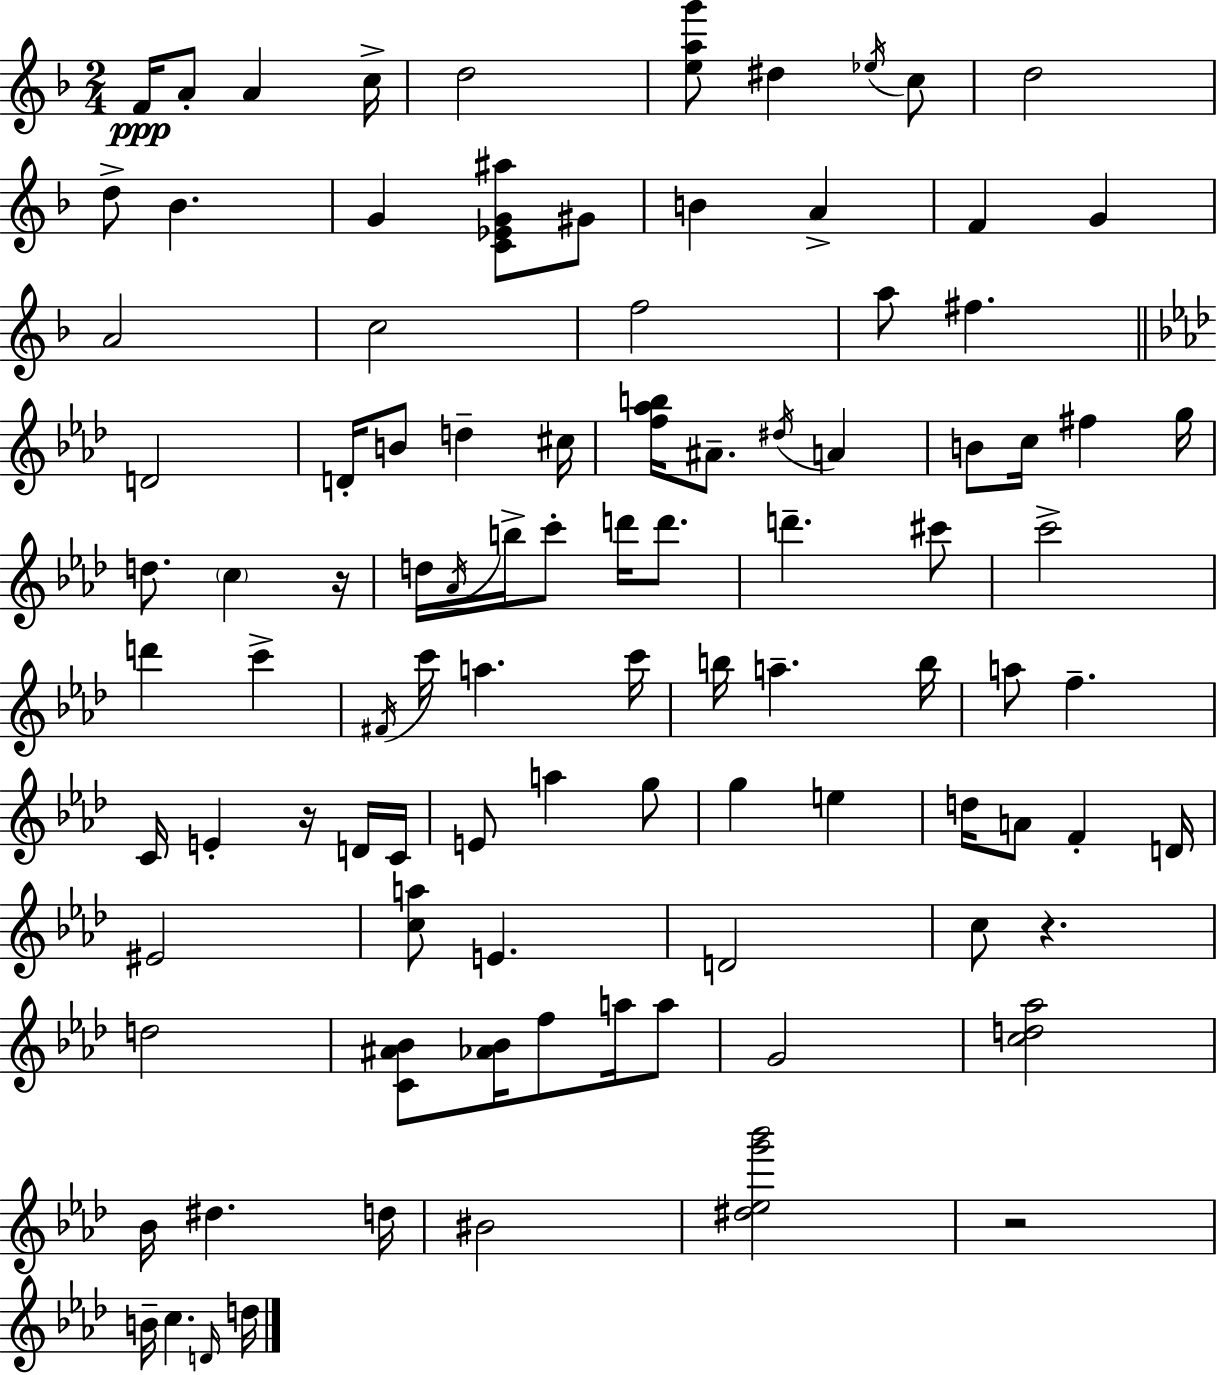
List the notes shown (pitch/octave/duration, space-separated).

F4/s A4/e A4/q C5/s D5/h [E5,A5,G6]/e D#5/q {Eb5/s} C5/e D5/h D5/e Bb4/q. G4/q [C4,Eb4,G4,A#5]/e G#4/e B4/q A4/q F4/q G4/q A4/h C5/h F5/h A5/e F#5/q. D4/h D4/s B4/e D5/q C#5/s [F5,Ab5,B5]/s A#4/e. {D#5/s} A4/q B4/e C5/s F#5/q G5/s D5/e. C5/q R/s D5/s {Ab4/s} B5/s C6/e D6/s D6/e. D6/q. C#6/e C6/h D6/q C6/q {F#4/s} C6/s A5/q. C6/s B5/s A5/q. B5/s A5/e F5/q. C4/s E4/q R/s D4/s C4/s E4/e A5/q G5/e G5/q E5/q D5/s A4/e F4/q D4/s E#4/h [C5,A5]/e E4/q. D4/h C5/e R/q. D5/h [C4,A#4,Bb4]/e [Ab4,Bb4]/s F5/e A5/s A5/e G4/h [C5,D5,Ab5]/h Bb4/s D#5/q. D5/s B#4/h [D#5,Eb5,G6,Bb6]/h R/h B4/s C5/q. {D4/s} D5/s